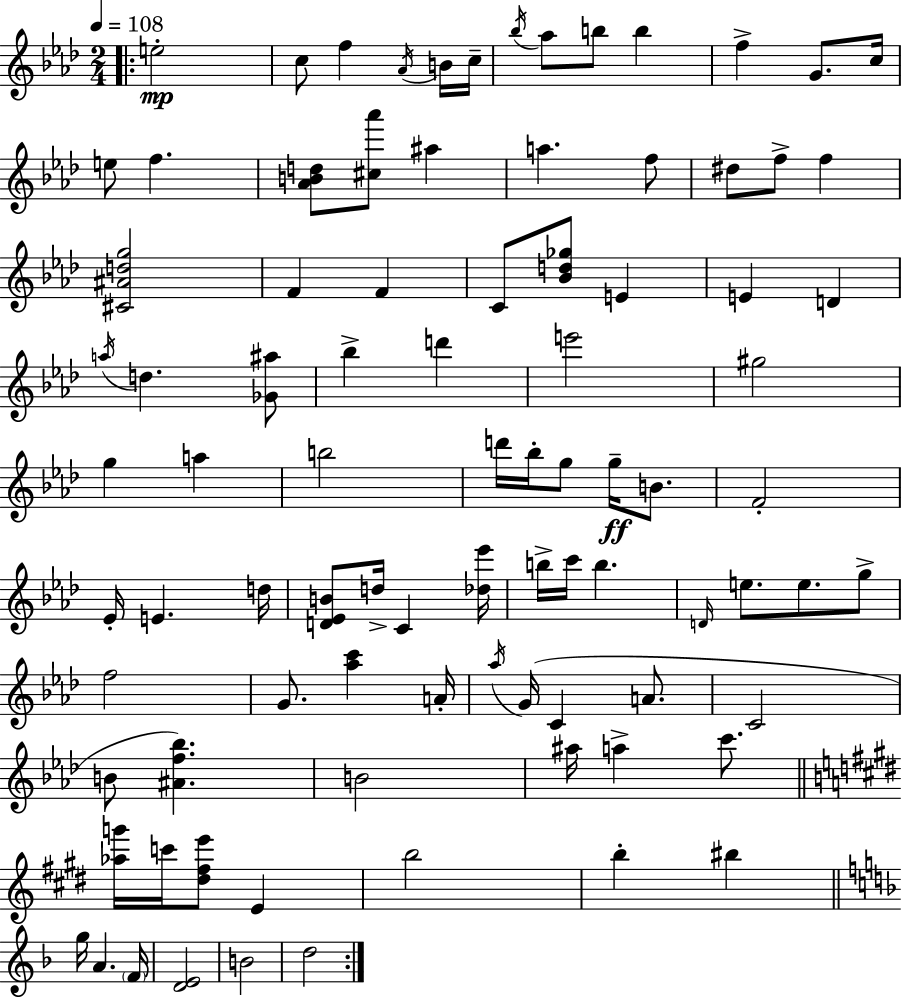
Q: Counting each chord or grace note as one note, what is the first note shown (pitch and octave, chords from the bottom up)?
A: E5